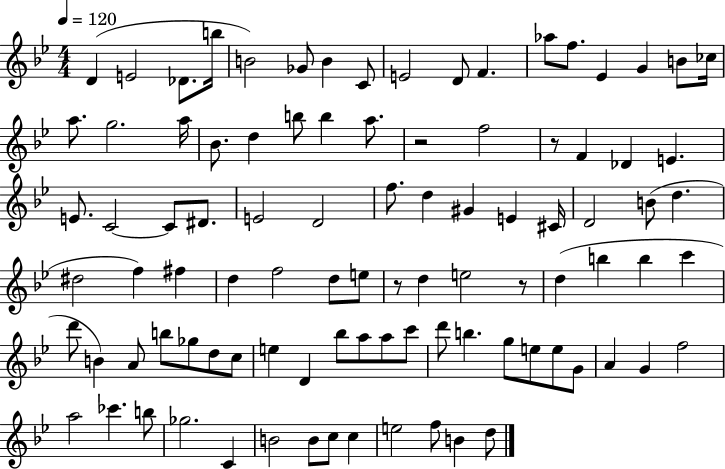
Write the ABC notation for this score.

X:1
T:
M:4/4
L:1/8
Q:1/4=120
K:Bb
(D2 =E4 _D3/2 =b/2 | =B4) _G =B2 C | =E4 D F3 | _a f3/2 E2 G2 =B _c/2 |
a3/2 g6 a/2 | B3/2 d2 =b =b2 a3/2 | z4 f4 | z F2 _D2 =E3 |
=E3/2 C4- C ^D3/2 | =E4 D4 | f3/2 d2 ^G2 =E2 ^C/2 | D4 (=B d3 |
^d4 f2) ^f2 | d2 f4 d =e | z d2 =e4 z | (d2 =b2 =b2 c'2 |
d' =B2) A =b _g d c | =e2 D2 b a a c' | d' =b3 g =e =e G | A2 G2 f4 |
a4 _c'3 =b | _g6 C2 | =B4 =B c c2 | =e4 f =B2 d |]